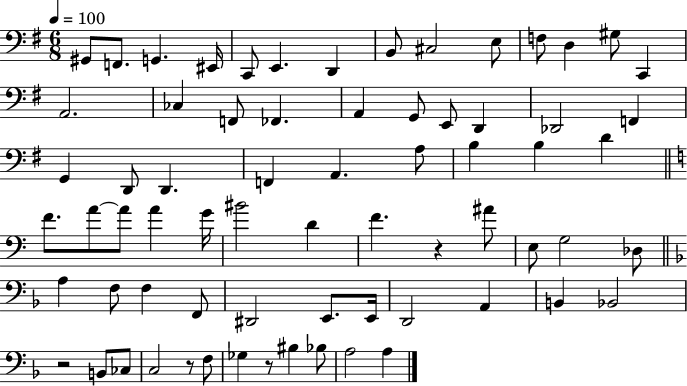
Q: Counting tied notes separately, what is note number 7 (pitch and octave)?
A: D2